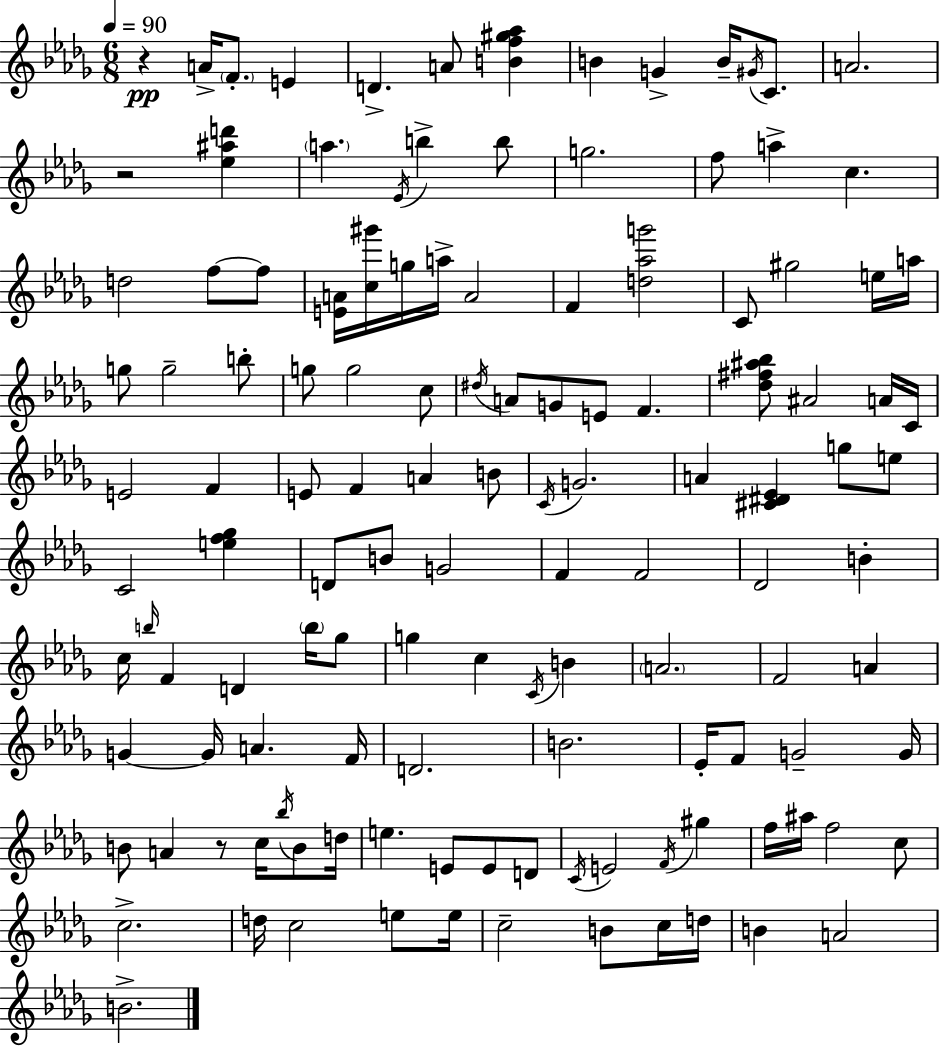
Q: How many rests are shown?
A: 3